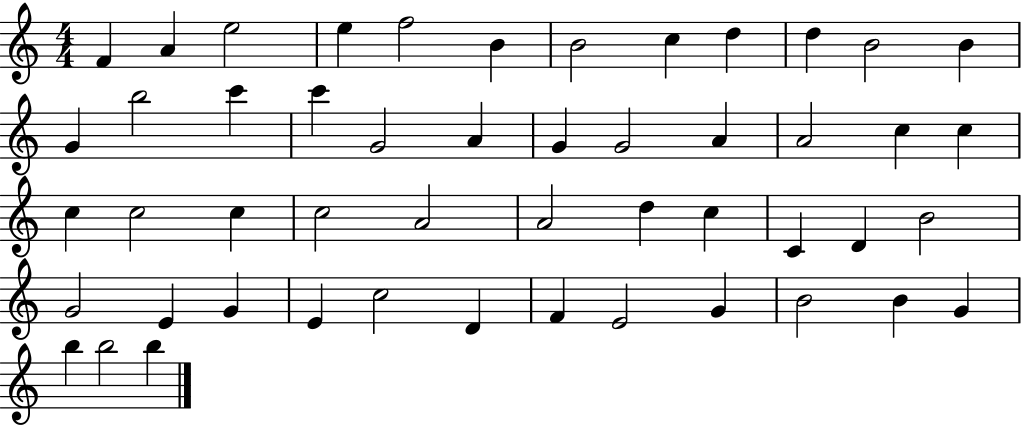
F4/q A4/q E5/h E5/q F5/h B4/q B4/h C5/q D5/q D5/q B4/h B4/q G4/q B5/h C6/q C6/q G4/h A4/q G4/q G4/h A4/q A4/h C5/q C5/q C5/q C5/h C5/q C5/h A4/h A4/h D5/q C5/q C4/q D4/q B4/h G4/h E4/q G4/q E4/q C5/h D4/q F4/q E4/h G4/q B4/h B4/q G4/q B5/q B5/h B5/q